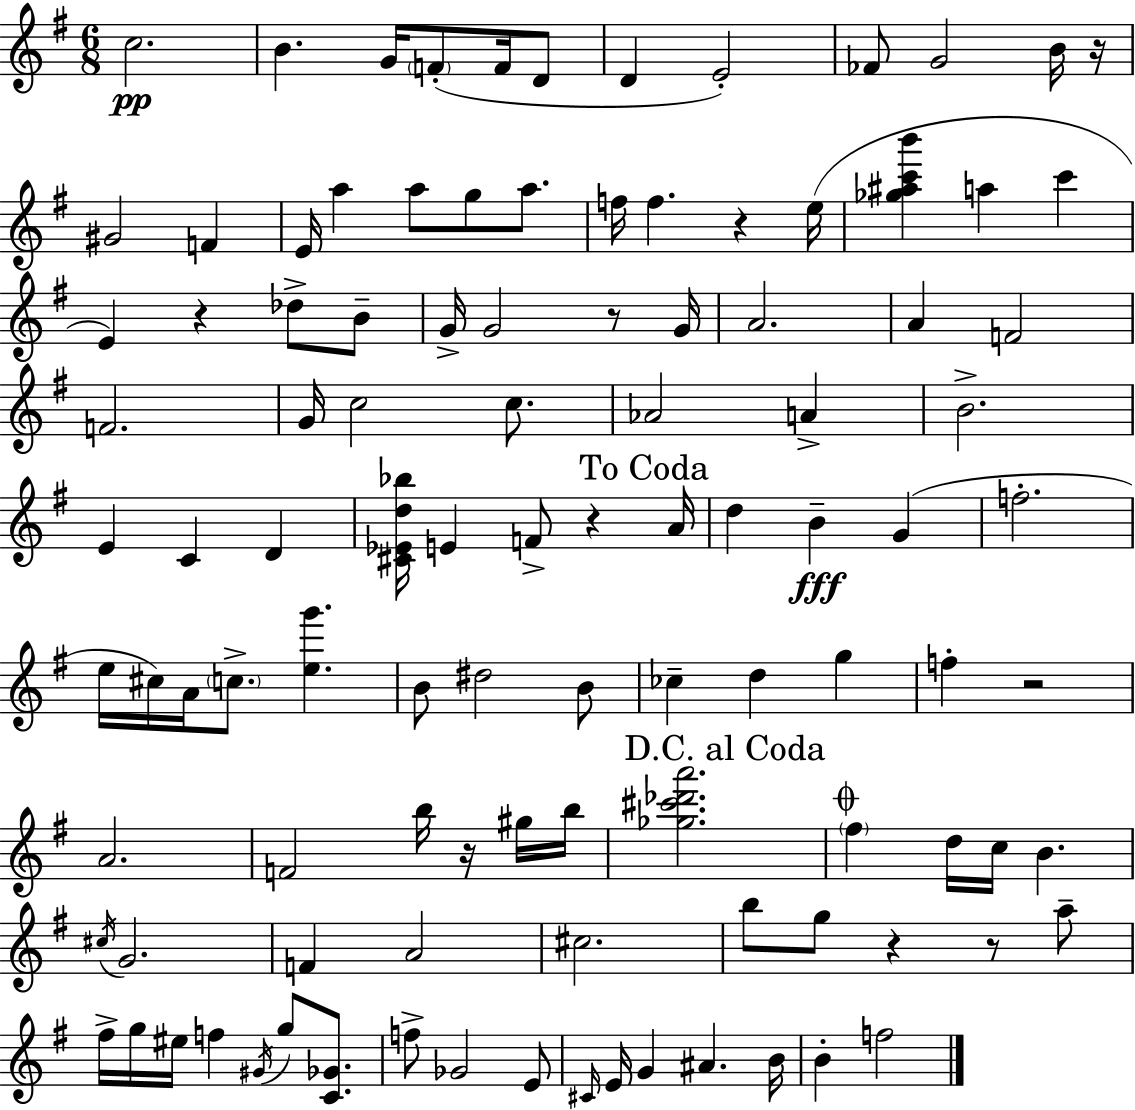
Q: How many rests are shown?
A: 9